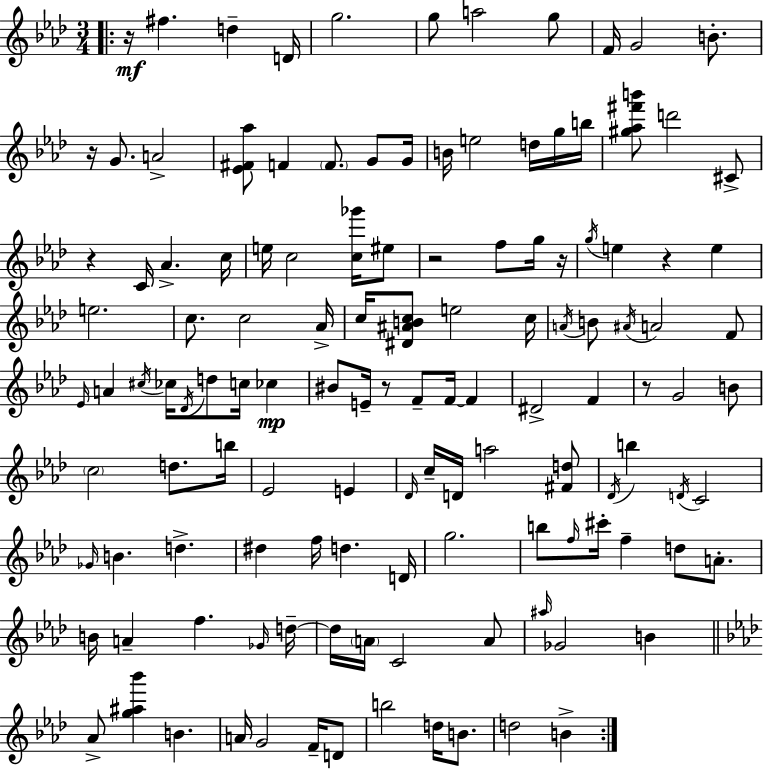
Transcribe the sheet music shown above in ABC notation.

X:1
T:
M:3/4
L:1/8
K:Ab
|: !mf!z/2 ^f3 !tenuto!=d2 =D/2 | g6 | g =a4 g | F/2 G4 .=B3/2 |
z/2 G3/2 !accent!=A4 | [E^Fa] =F2 =F3/2 G G/2 | =B/2 =e4 =d/2 g/2 =b/2 | [^ga^f'=b'] =d'4 !accent!^C |
z2 C/2 !accent!A3 c/2 | =e/2 c4 [c_g']/2 ^e | z4 f g/2 z/2 | {/g/2} =e2 z2 =e2 |
=e6 | c3/2 c4 !accent!A/2 | c/2 [^D^A=Bc] =e4 c/2 | {/=A/2} =B {/^A/2} =A4 F |
{E/2} =A2 {/^c/2} _c/2 {/D/2} =d =c/2 !mp!_c2 | ^B !tenuto!=E/2 z !tenuto!F F/2- F2 | !accent!^D4 F2 | z G4 =B |
c4 =d3/2 =b/2 | E4 =E2 | {D/2} !tenuto!c/2 =D/2 =a4 [^F=d] | {/D/2} =b2 {/=D/2} C4 |
{_G/2} =B3 !accent!=d3 | ^d2 f/2 =d3 =D/2 | g6 | =b {f/2} .^c'/2 !tenuto!f2 =d .=A3/2 |
=B/2 !tenuto!=A2 f3 {_G/2} !tenuto!=d/2- | =d/2 =A/2 C4 =A | {^a/2} _G4 =B2 ||
K:Ab
!accent!A [g^ab']2 =B3 | =A/2 G4 !tenuto!F/2 =D | =b4 =d/2 =B3/2 | =d4 !accent!=B2 :|